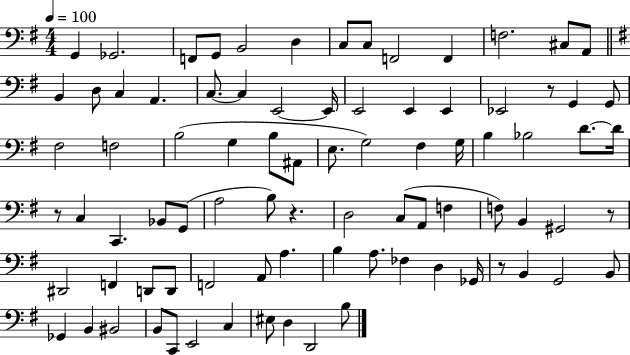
X:1
T:
M:4/4
L:1/8
Q:1/4=100
K:G clef=bass
G,,2 _G,,6 | =F,, G,, B,,4 D,2 | C, C, =F,,4 =F,,2 | =F,6 ^C, A,, ||
K:Em clef=bass
B,,2 D, C,2 A,,3 | C,3/2- C,2 E,,4- E,,/2 | E,,4 E,,2 E,,2 | _E,,4 z G,,2 G,, |
F,4 =F,4 | (B,4 G,2 B, ^A,, | E,3/2 G,4) F,2 G,/2 | B,2 _B,4 D3/2- D/2 |
z C,2 C,,3 _B,, (G,, | A,4 B,) z3 | D,4 (C, A,, =F,2 | =F,) B,,2 ^G,,4 z |
^D,,4 =F,,2 =D,, =D,, | =F,,4 A,, A,3 | B,2 A,3/2 _F,2 D,2 _G,,/2 | z B,,2 G,,4 B,, |
_G,,2 B,,2 ^B,,4 | B,, C,, E,,4 C,2 | ^E, D,2 D,,4 B, |]